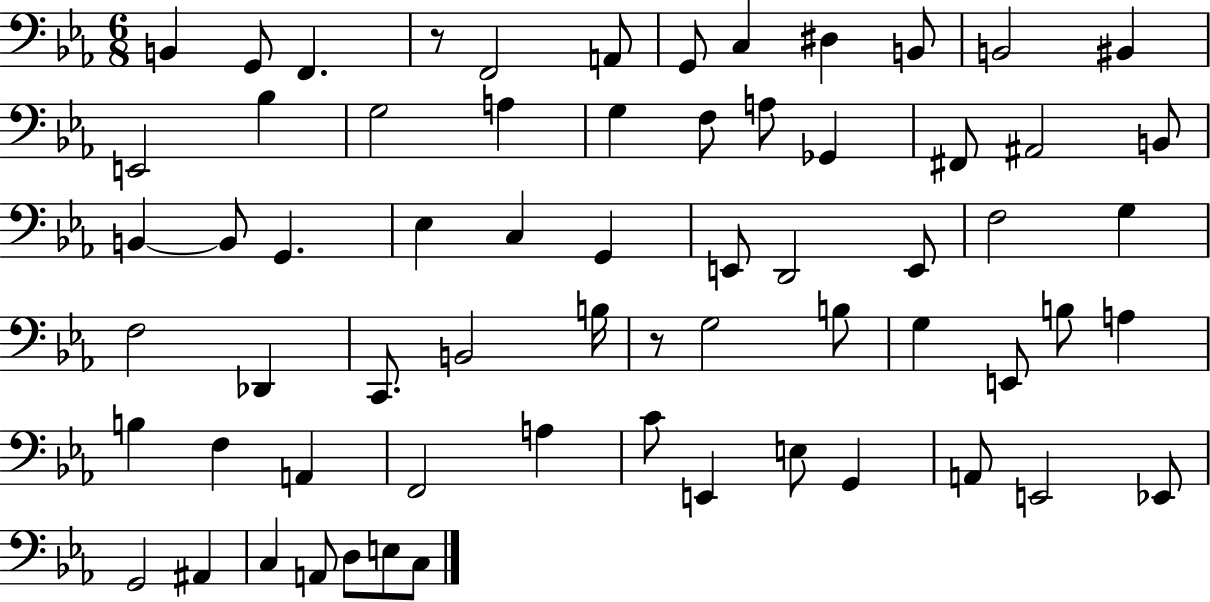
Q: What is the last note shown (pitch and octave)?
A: C3